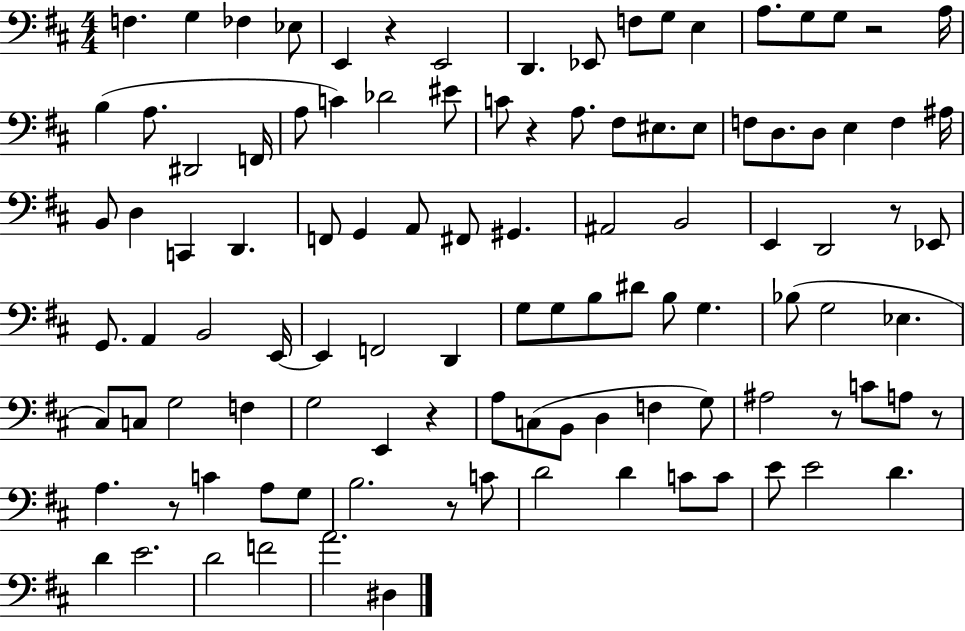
{
  \clef bass
  \numericTimeSignature
  \time 4/4
  \key d \major
  f4. g4 fes4 ees8 | e,4 r4 e,2 | d,4. ees,8 f8 g8 e4 | a8. g8 g8 r2 a16 | \break b4( a8. dis,2 f,16 | a8 c'4) des'2 eis'8 | c'8 r4 a8. fis8 eis8. eis8 | f8 d8. d8 e4 f4 ais16 | \break b,8 d4 c,4 d,4. | f,8 g,4 a,8 fis,8 gis,4. | ais,2 b,2 | e,4 d,2 r8 ees,8 | \break g,8. a,4 b,2 e,16~ | e,4 f,2 d,4 | g8 g8 b8 dis'8 b8 g4. | bes8( g2 ees4. | \break cis8) c8 g2 f4 | g2 e,4 r4 | a8 c8( b,8 d4 f4 g8) | ais2 r8 c'8 a8 r8 | \break a4. r8 c'4 a8 g8 | b2. r8 c'8 | d'2 d'4 c'8 c'8 | e'8 e'2 d'4. | \break d'4 e'2. | d'2 f'2 | a'2. dis4 | \bar "|."
}